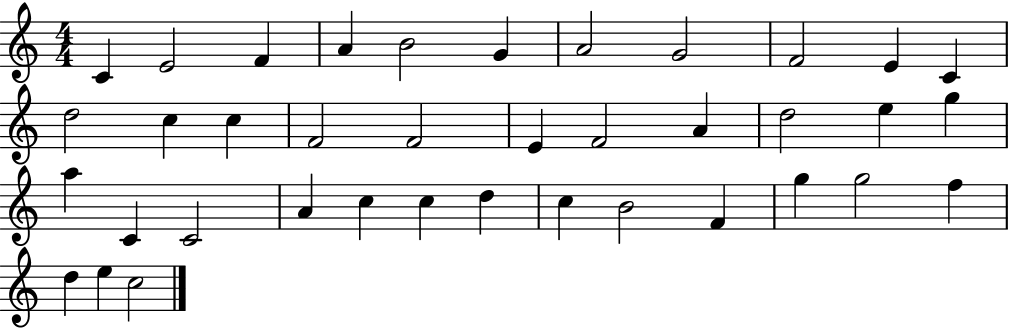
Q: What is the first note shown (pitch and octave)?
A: C4